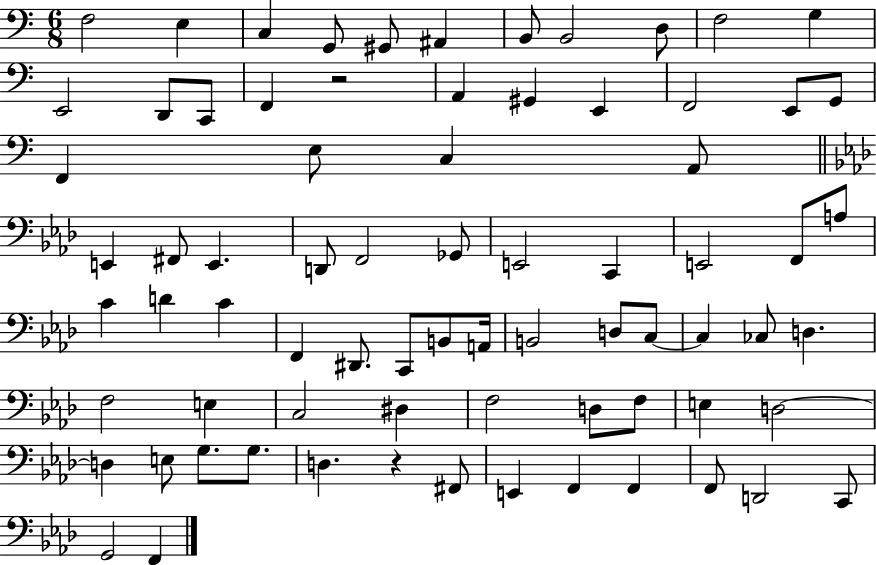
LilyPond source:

{
  \clef bass
  \numericTimeSignature
  \time 6/8
  \key c \major
  f2 e4 | c4 g,8 gis,8 ais,4 | b,8 b,2 d8 | f2 g4 | \break e,2 d,8 c,8 | f,4 r2 | a,4 gis,4 e,4 | f,2 e,8 g,8 | \break f,4 e8 c4 a,8 | \bar "||" \break \key f \minor e,4 fis,8 e,4. | d,8 f,2 ges,8 | e,2 c,4 | e,2 f,8 a8 | \break c'4 d'4 c'4 | f,4 dis,8. c,8 b,8 a,16 | b,2 d8 c8~ | c4 ces8 d4. | \break f2 e4 | c2 dis4 | f2 d8 f8 | e4 d2~ | \break d4 e8 g8. g8. | d4. r4 fis,8 | e,4 f,4 f,4 | f,8 d,2 c,8 | \break g,2 f,4 | \bar "|."
}